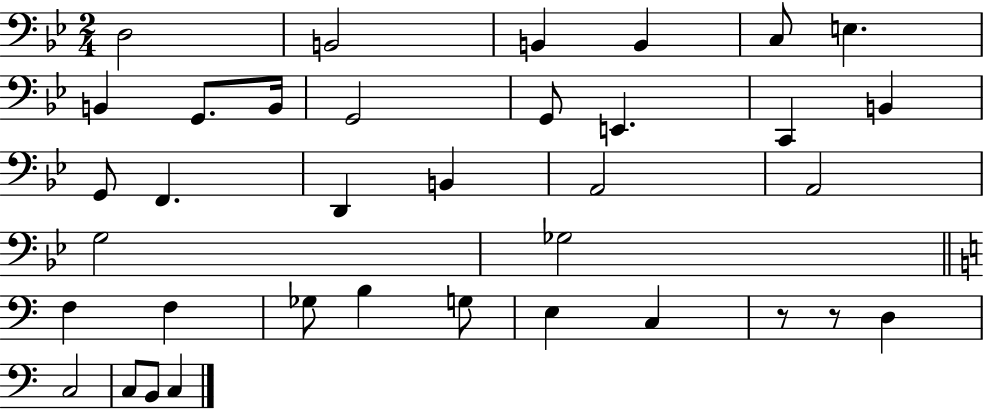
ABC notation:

X:1
T:
M:2/4
L:1/8
K:Bb clef=bass
D,4 | =B,,4 | =B,,2 =B,,2 | C, =E,3 |
=B,,2 G,,3/2 =B,,/2 | G,,4 | G,, =E,,3 | C,,2 =B,,2 |
G,, F,,3 | D,,2 =B,,2 | A,,4 | A,,4 |
G,4 | _G,4 ||
K:C clef=bass
F,2 F,2 | _G, B,2 =G, | E,2 C,2 | z z D,2 |
C,4 | C, B,, C,2 |]